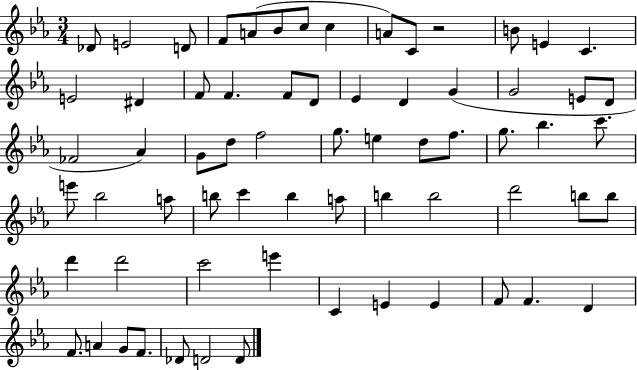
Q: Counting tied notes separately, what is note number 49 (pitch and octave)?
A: B5